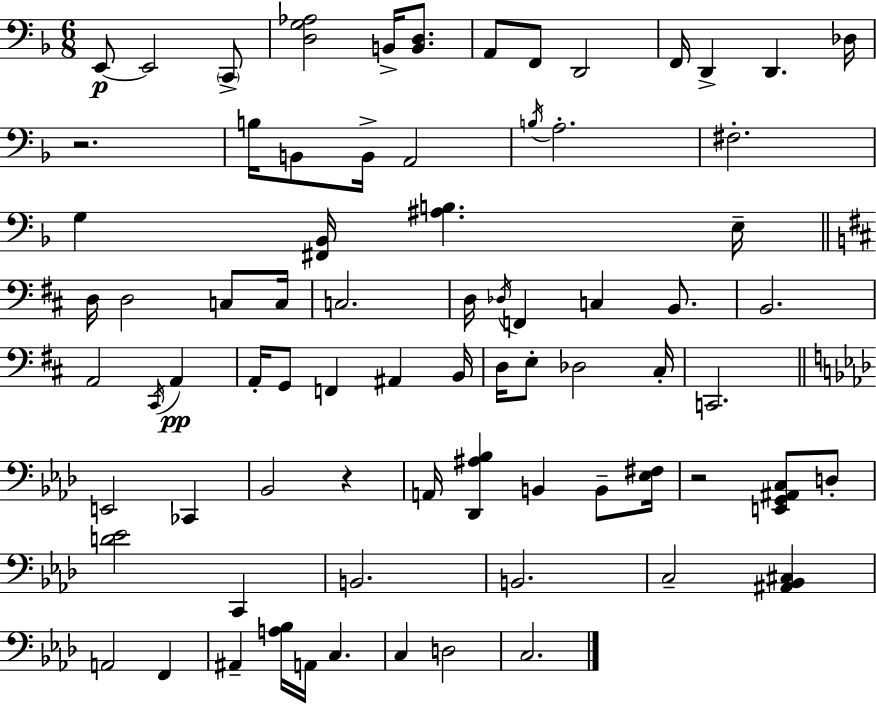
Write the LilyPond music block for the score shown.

{
  \clef bass
  \numericTimeSignature
  \time 6/8
  \key f \major
  e,8~\p e,2 \parenthesize c,8-> | <d g aes>2 b,16-> <b, d>8. | a,8 f,8 d,2 | f,16 d,4-> d,4. des16 | \break r2. | b16 b,8 b,16-> a,2 | \acciaccatura { b16 } a2.-. | fis2.-. | \break g4 <fis, bes,>16 <ais b>4. e16-- | \bar "||" \break \key d \major d16 d2 c8 c16 | c2. | d16 \acciaccatura { des16 } f,4 c4 b,8. | b,2. | \break a,2 \acciaccatura { cis,16 } a,4\pp | a,16-. g,8 f,4 ais,4 b,16 | d16 e8-. des2 cis16-. | c,2. | \break \bar "||" \break \key aes \major e,2 ces,4 | bes,2 r4 | a,16 <des, ais bes>4 b,4 b,8-- <ees fis>16 | r2 <e, g, ais, c>8 d8-. | \break <d' ees'>2 c,4 | b,2. | b,2. | c2-- <ais, bes, cis>4 | \break a,2 f,4 | ais,4-- <a bes>16 a,16 c4. | c4 d2 | c2. | \break \bar "|."
}